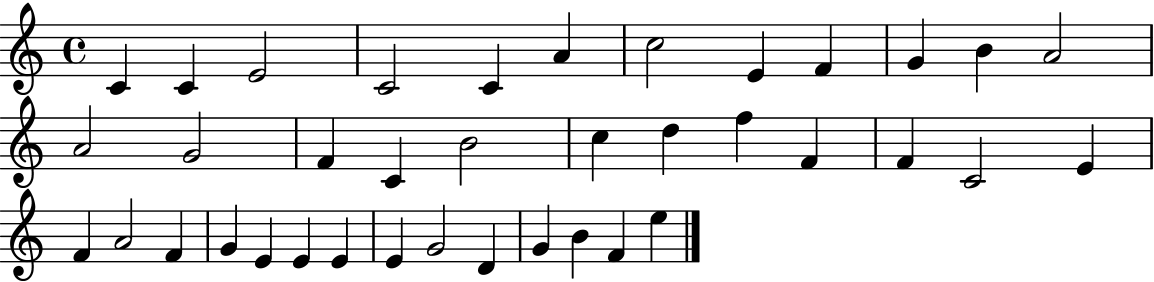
C4/q C4/q E4/h C4/h C4/q A4/q C5/h E4/q F4/q G4/q B4/q A4/h A4/h G4/h F4/q C4/q B4/h C5/q D5/q F5/q F4/q F4/q C4/h E4/q F4/q A4/h F4/q G4/q E4/q E4/q E4/q E4/q G4/h D4/q G4/q B4/q F4/q E5/q